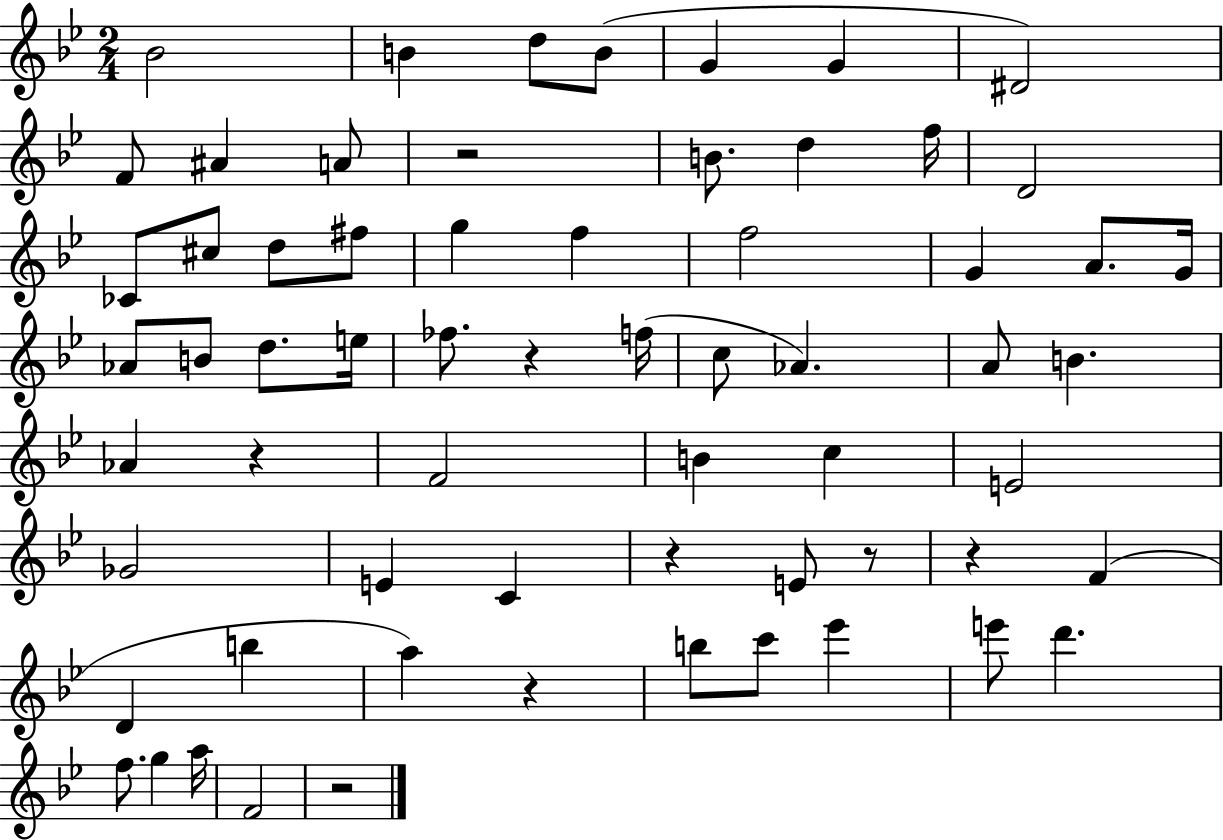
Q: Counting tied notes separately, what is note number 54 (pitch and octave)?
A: G5